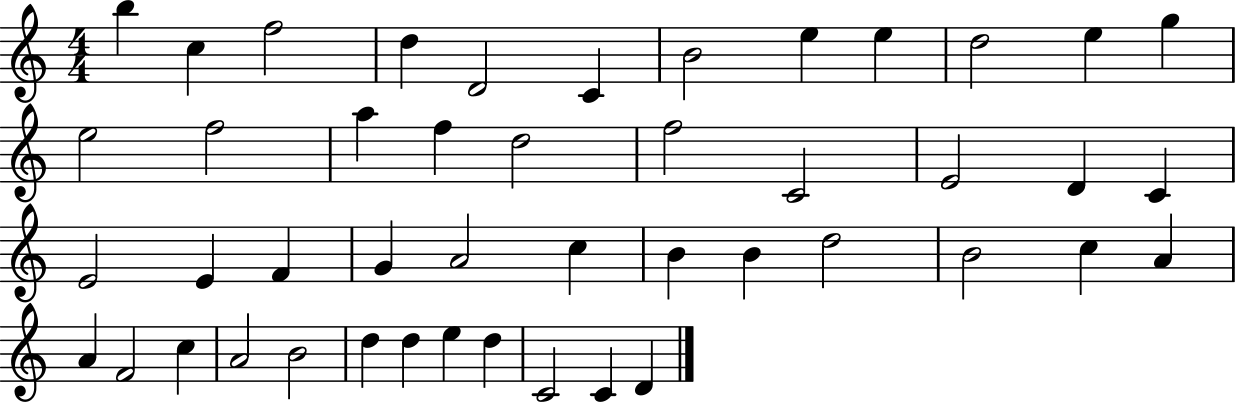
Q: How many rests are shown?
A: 0